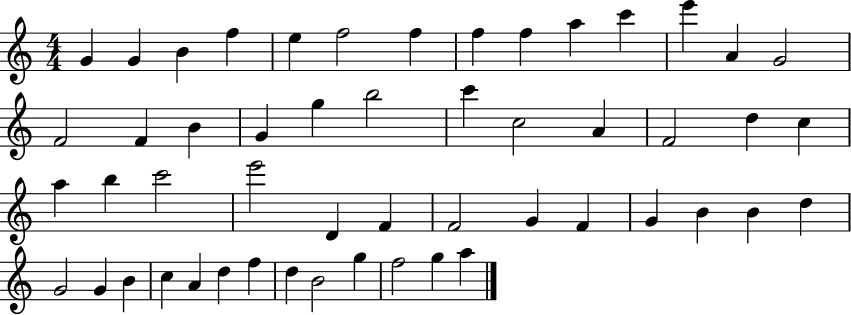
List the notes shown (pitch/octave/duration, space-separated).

G4/q G4/q B4/q F5/q E5/q F5/h F5/q F5/q F5/q A5/q C6/q E6/q A4/q G4/h F4/h F4/q B4/q G4/q G5/q B5/h C6/q C5/h A4/q F4/h D5/q C5/q A5/q B5/q C6/h E6/h D4/q F4/q F4/h G4/q F4/q G4/q B4/q B4/q D5/q G4/h G4/q B4/q C5/q A4/q D5/q F5/q D5/q B4/h G5/q F5/h G5/q A5/q